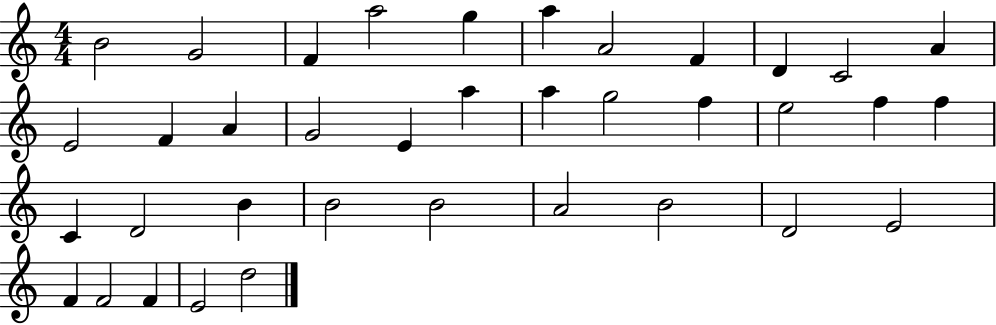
X:1
T:
M:4/4
L:1/8
K:C
B4 G4 | F2 a4 g2 | a2 A4 F2 | D2 C4 A2 |
E4 F2 A2 | G4 E2 a2 | a2 g4 f2 | e4 f2 f2 |
C2 D4 B2 | B4 B4 | A4 B4 | D4 E4 |
F2 F4 F2 | E4 d4 |]